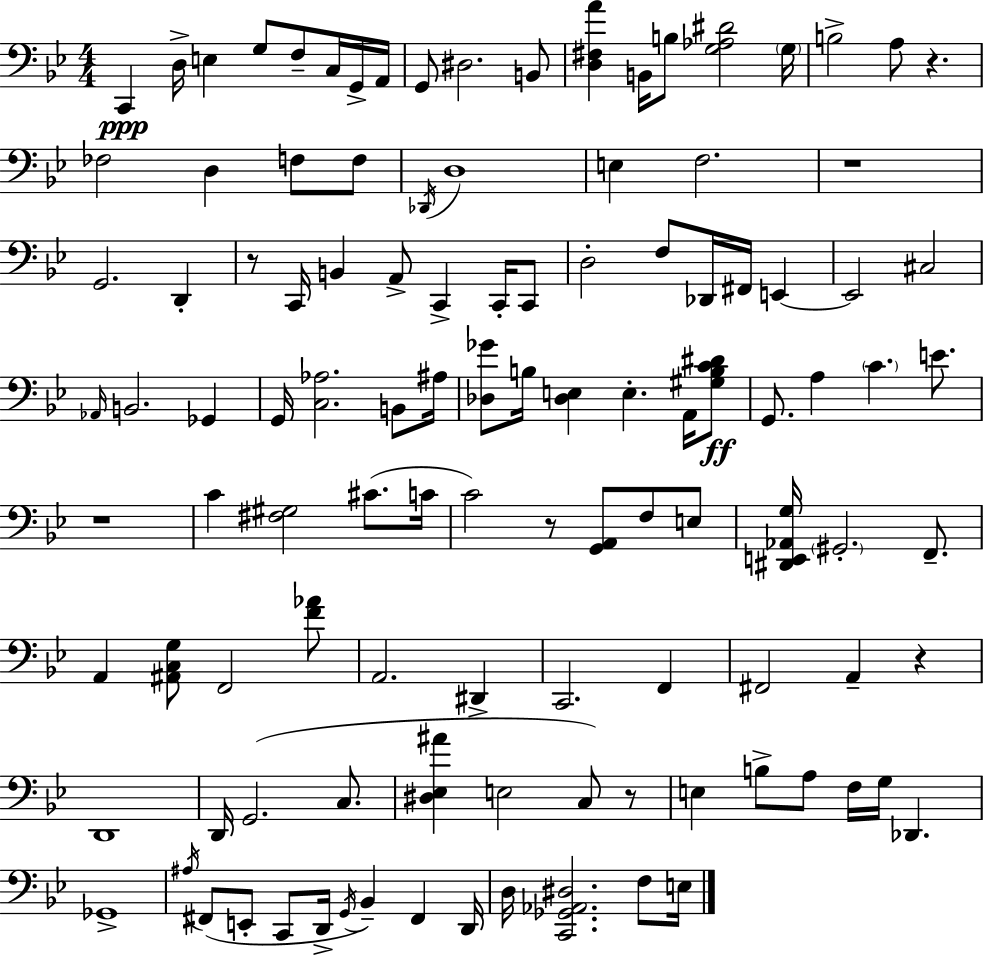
{
  \clef bass
  \numericTimeSignature
  \time 4/4
  \key g \minor
  c,4\ppp d16-> e4 g8 f8-- c16 g,16-> a,16 | g,8 dis2. b,8 | <d fis a'>4 b,16 b8 <g aes dis'>2 \parenthesize g16 | b2-> a8 r4. | \break fes2 d4 f8 f8 | \acciaccatura { des,16 } d1 | e4 f2. | r1 | \break g,2. d,4-. | r8 c,16 b,4 a,8-> c,4-> c,16-. c,8 | d2-. f8 des,16 fis,16 e,4~ | e,2 cis2 | \break \grace { aes,16 } b,2. ges,4 | g,16 <c aes>2. b,8 ais16 | <des ges'>8 b16 <des e>4 e4.-. a,16 <gis b c' dis'>8\ff | g,8. a4 \parenthesize c'4. e'8. | \break r1 | c'4 <fis gis>2 cis'8.( c'16 | c'2) r8 <g, a,>8 f8 e8 | <dis, e, aes, g>16 \parenthesize gis,2.-. f,8.-- | \break a,4 <ais, c g>8 f,2 <f' aes'>8 | a,2. dis,4-> | c,2. f,4 | fis,2 a,4-- r4 | \break d,1 | d,16 g,2.( c8. | <dis ees ais'>4 e2 c8) r8 | e4 b8-> a8 f16 g16 des,4. | \break ges,1-> | \acciaccatura { ais16 } fis,8( e,8-. c,8 d,16-> \acciaccatura { g,16 } bes,4--) fis,4 d,16 | d16 <c, ges, aes, dis>2. f8 e16 | \bar "|."
}